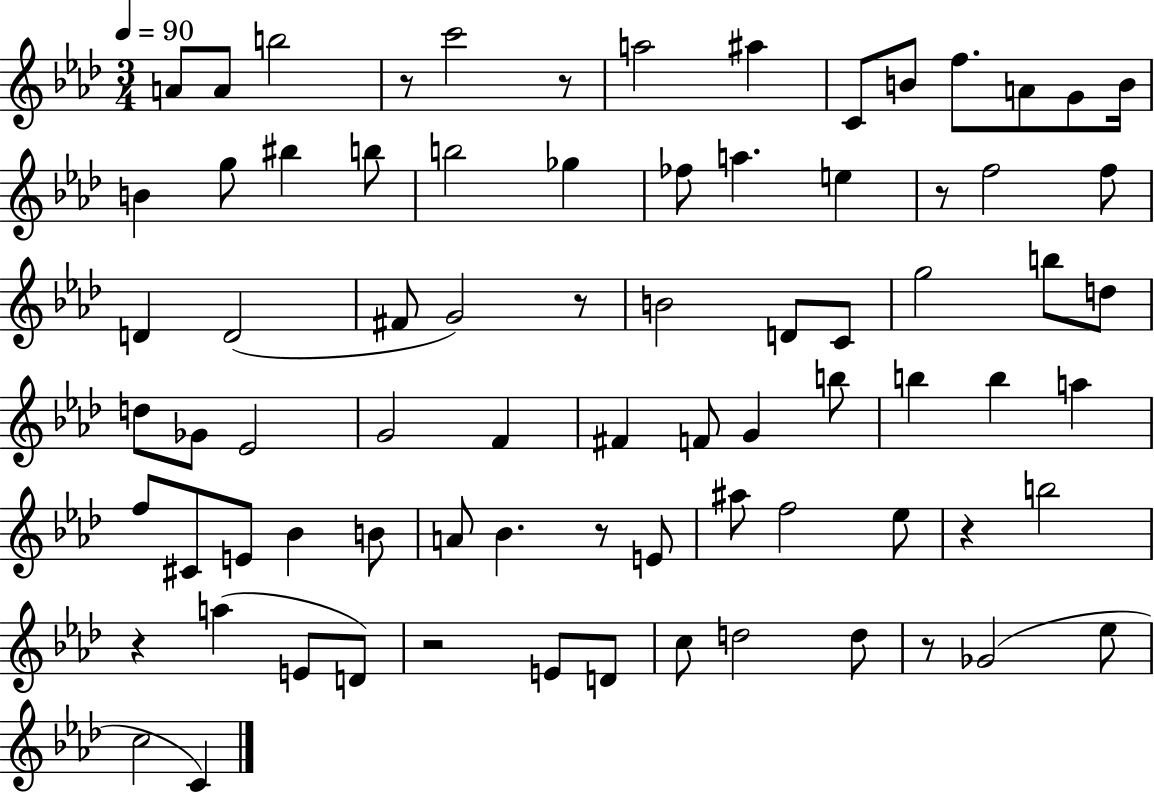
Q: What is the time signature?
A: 3/4